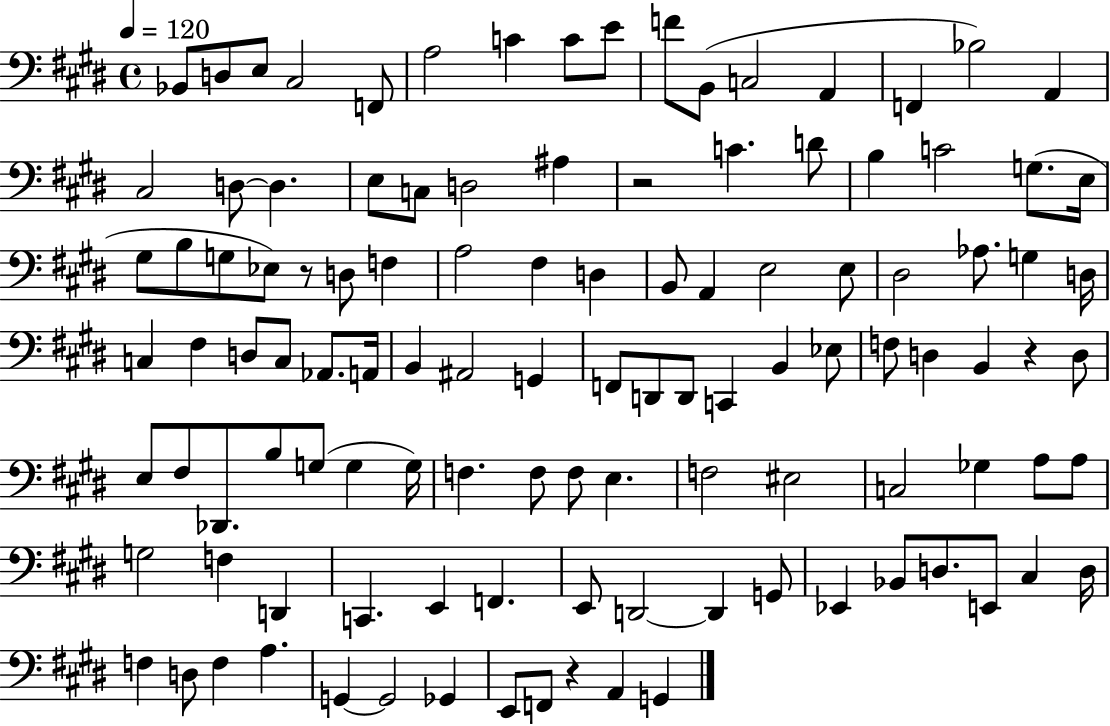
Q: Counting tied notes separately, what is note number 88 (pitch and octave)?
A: F2